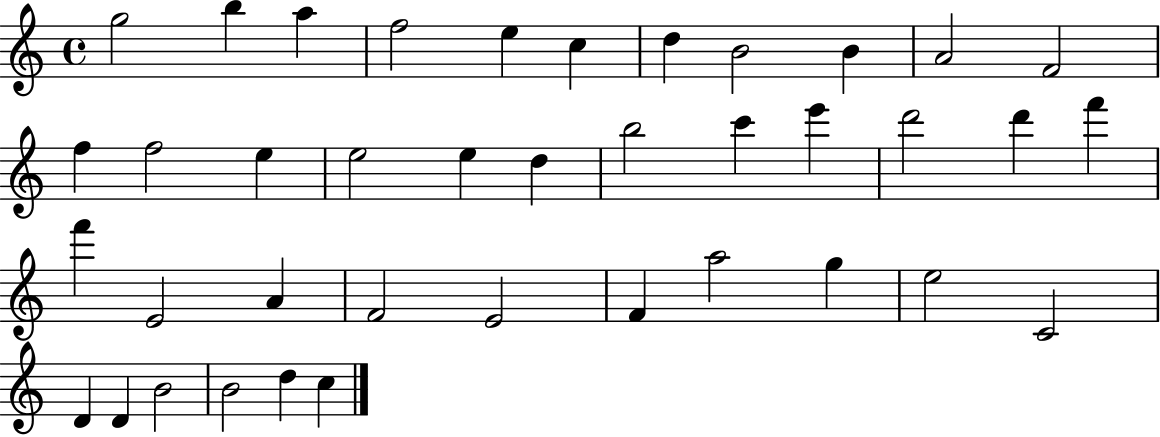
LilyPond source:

{
  \clef treble
  \time 4/4
  \defaultTimeSignature
  \key c \major
  g''2 b''4 a''4 | f''2 e''4 c''4 | d''4 b'2 b'4 | a'2 f'2 | \break f''4 f''2 e''4 | e''2 e''4 d''4 | b''2 c'''4 e'''4 | d'''2 d'''4 f'''4 | \break f'''4 e'2 a'4 | f'2 e'2 | f'4 a''2 g''4 | e''2 c'2 | \break d'4 d'4 b'2 | b'2 d''4 c''4 | \bar "|."
}